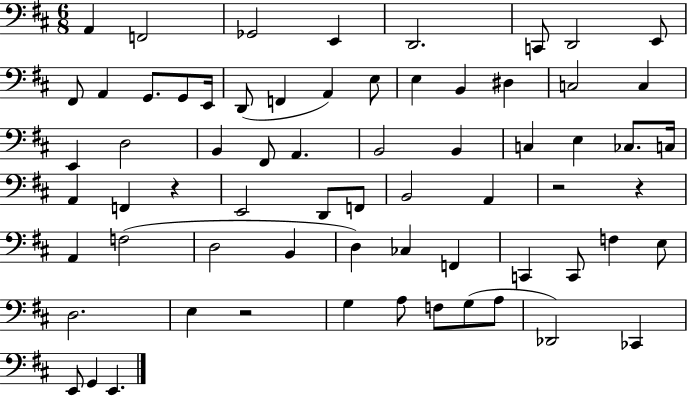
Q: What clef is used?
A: bass